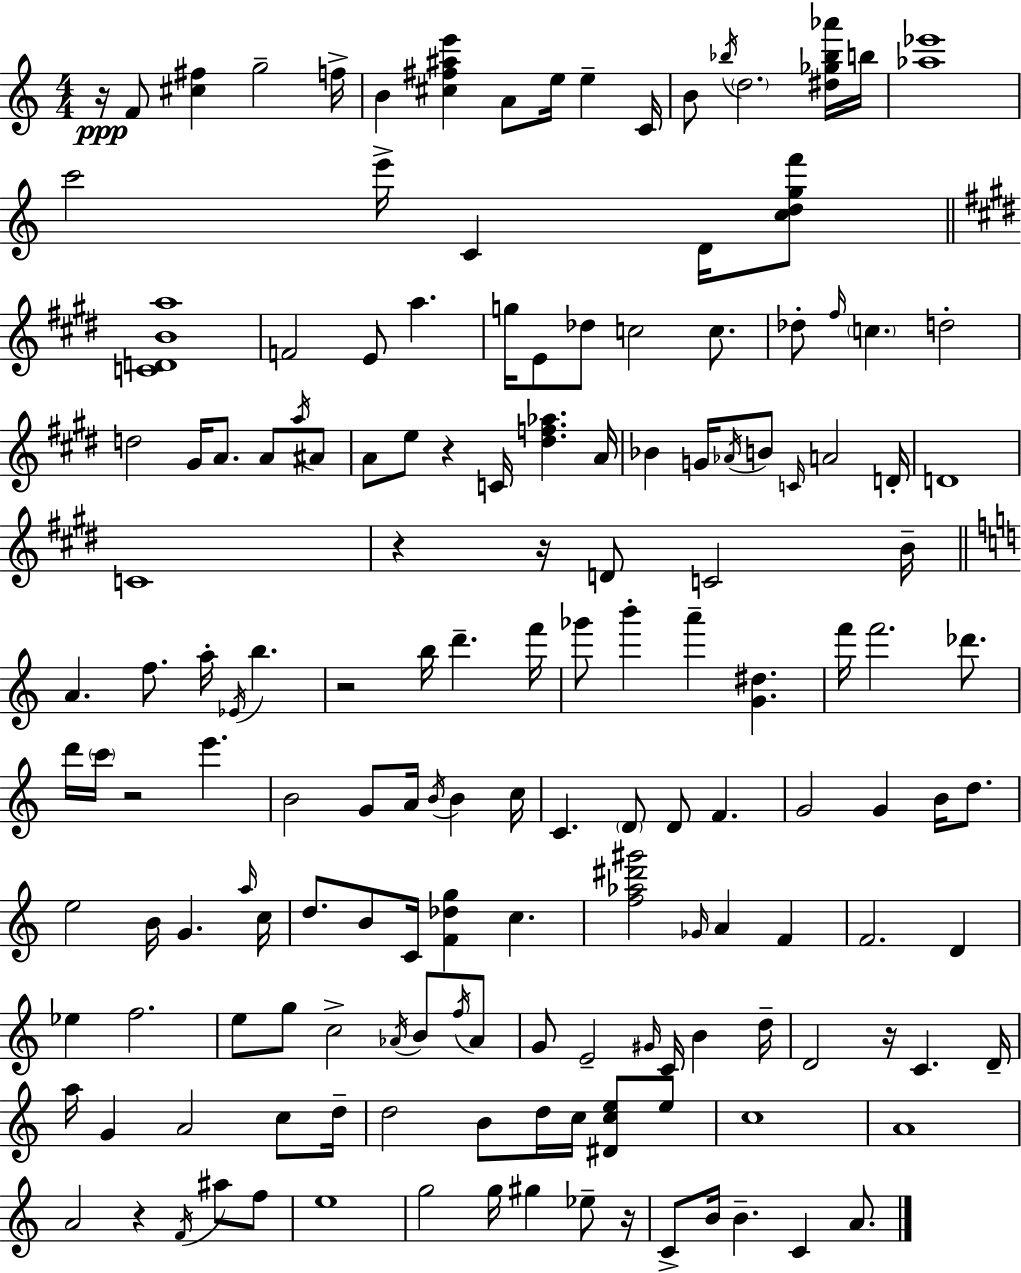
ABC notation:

X:1
T:
M:4/4
L:1/8
K:C
!ppp!z/2 F [^c^f]2 !tenuto!g4 !accent!=f/2 | B2 [^c^f^ae']2 =A e/2 !tenuto!e2 =C/2 | B {/_b/2} d6 [^d_g_b_a']/2 =b/2 | [_a_e']8 |
c'4 !accent!e'/2 C2 D/2 [cdgf'] ||
K:E
[=C=DBa]8 | =F4 E a3 | =g/2 E _d =c4 =c3/2 | ._d {f/2} =c3 .=d4 |
=d4 G/2 A3/2 A {/a/2} ^A | A e z2 =C/2 [d=f_a]3 =A/2 | _B2 =G/2 {/_A/2} =B {=C/2} =A4 .=D/2 | =D8 |
=C8 | z2 z/2 =D =C4 !tenuto!B/2 ||
K:Am
A3 f3/2 .a/2 {/_E/2} b3 | z4 b/2 !tenuto!d'3 f'/2 | _g' .b'2 !tenuto!a'2 [=G^d]3 | f'/2 f'6 _d'3/2 |
d'/2 c'/2 z4 e'3 | B4 G A/2 {/B/2} B2 c/2 | C3 D D F3 | G4 G2 B/2 d3/2 |
e4 B/2 G3 {a/2} c/2 | d3/2 B C/2 [F_dg]2 c3 | [f_a^d'^g']4 {_G/2} =A2 F2 | F6 D2 |
_e2 f6 | e g !accent!c4 {/_A/2} B {/f/2} _A | G !tenuto!E4 {^G/2} C/2 B2 !tenuto!d/2 | D4 z/2 C3 !tenuto!D/2 |
a/2 G2 A4 c !tenuto!d/2 | d4 B d/2 c/2 [^Dce] e | c8 | A8 |
A4 z2 {/F/2} ^a f | e8 | g4 g/2 ^g2 !tenuto!_e z/2 | !accent!C B/2 !tenuto!B3 C2 A3/2 |]